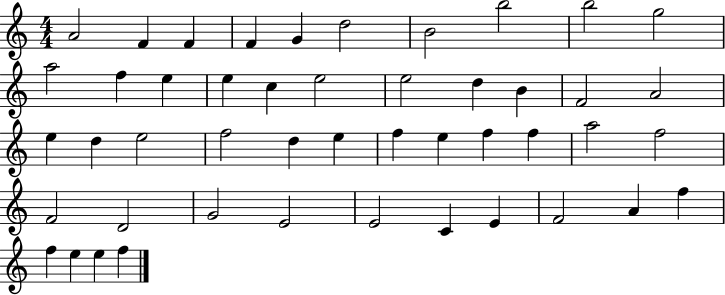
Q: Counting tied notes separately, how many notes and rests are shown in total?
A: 47